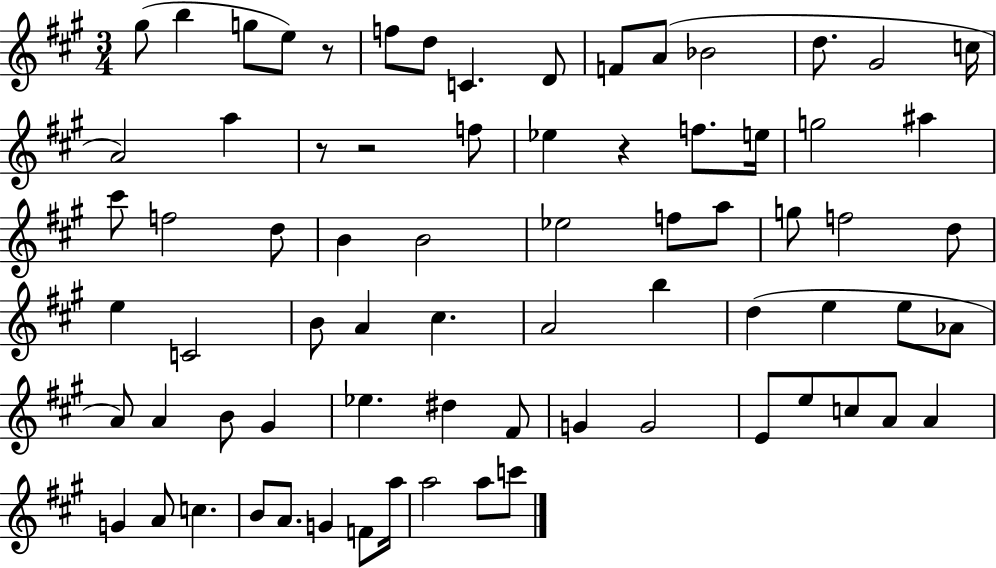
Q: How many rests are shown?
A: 4